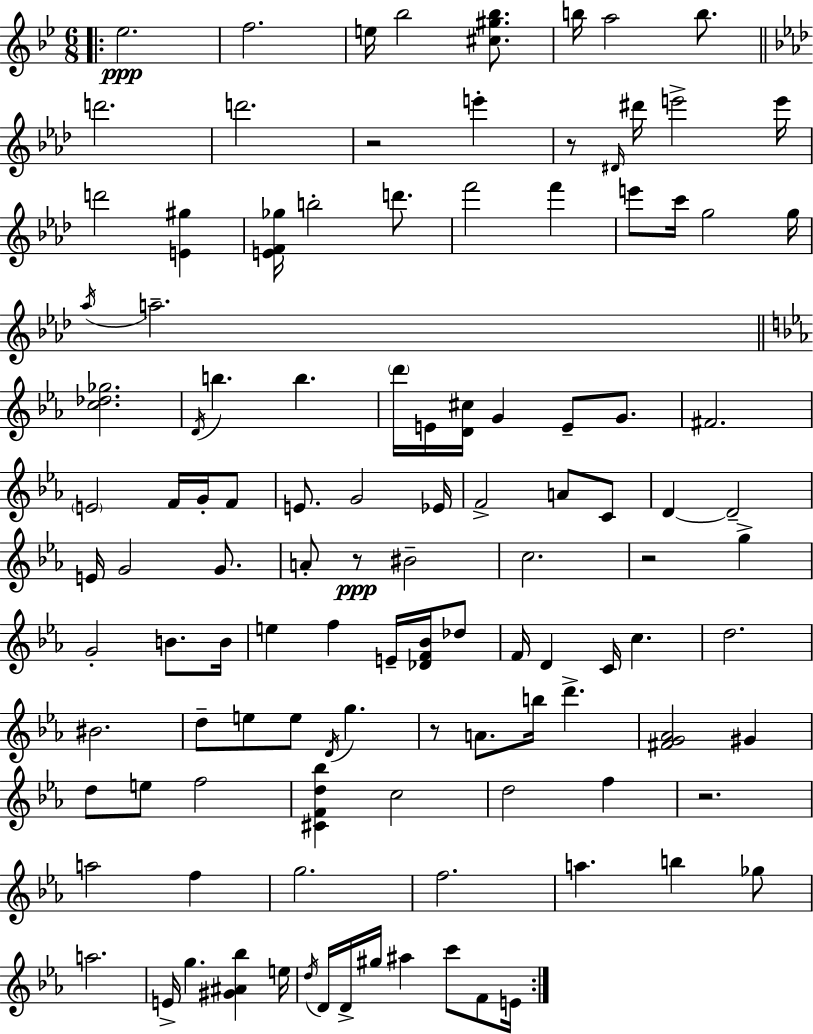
{
  \clef treble
  \numericTimeSignature
  \time 6/8
  \key bes \major
  \repeat volta 2 { \bar ".|:" ees''2.\ppp | f''2. | e''16 bes''2 <cis'' gis'' bes''>8. | b''16 a''2 b''8. | \break \bar "||" \break \key aes \major d'''2. | d'''2. | r2 e'''4-. | r8 \grace { dis'16 } dis'''16 e'''2-> e'''16 | \break d'''2 <e' gis''>4 | <e' f' ges''>16 b''2-. d'''8. | f'''2 f'''4 | e'''8 c'''16 g''2 g''16 | \break \acciaccatura { aes''16 } a''2.-- | \bar "||" \break \key ees \major <c'' des'' ges''>2. | \acciaccatura { d'16 } b''4. b''4. | \parenthesize d'''16 e'16 <d' cis''>16 g'4 e'8-- g'8. | fis'2. | \break \parenthesize e'2 f'16 g'16-. f'8 | e'8. g'2 ees'16 | f'2-> a'8 c'8 | d'4~ d'2-- | \break e'16 g'2 g'8. | a'8-. r8\ppp bis'2-- | c''2. | r2 g''4-> | \break g'2-. b'8. b'16 | e''4 f''4 e'16-- <des' f' bes'>16 des''8 | f'16 d'4 c'16 c''4. | d''2. | \break bis'2. | d''8-- e''8 e''8 \acciaccatura { d'16 } g''4. | r8 a'8. b''16 d'''4.-> | <fis' g' aes'>2 gis'4 | \break d''8 e''8 f''2 | <cis' f' d'' bes''>4 c''2 | d''2 f''4 | r2. | \break a''2 f''4 | g''2. | f''2. | a''4. b''4 ges''8 | \break a''2. | e'16-> g''4. <gis' ais' bes''>4 e''16 | \acciaccatura { d''16 } d'16 d'16-> gis''16 ais''4 c'''8 f'8 e'16 | }
}